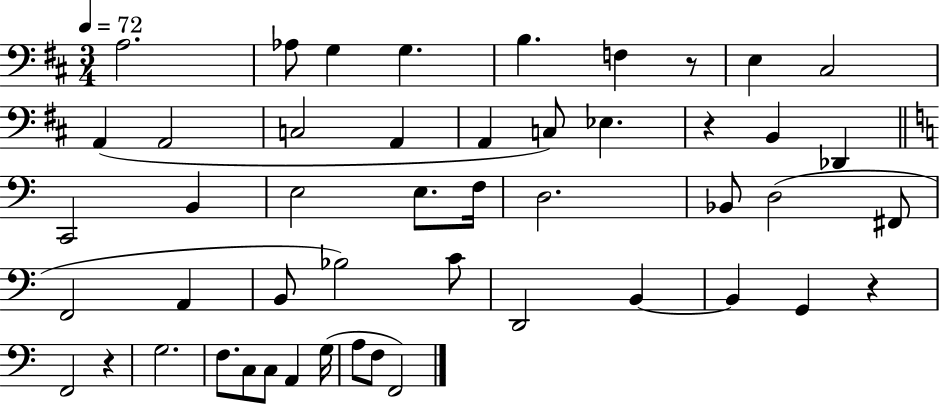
{
  \clef bass
  \numericTimeSignature
  \time 3/4
  \key d \major
  \tempo 4 = 72
  a2. | aes8 g4 g4. | b4. f4 r8 | e4 cis2 | \break a,4( a,2 | c2 a,4 | a,4 c8) ees4. | r4 b,4 des,4 | \break \bar "||" \break \key a \minor c,2 b,4 | e2 e8. f16 | d2. | bes,8 d2( fis,8 | \break f,2 a,4 | b,8 bes2) c'8 | d,2 b,4~ | b,4 g,4 r4 | \break f,2 r4 | g2. | f8. c8 c8 a,4 g16( | a8 f8 f,2) | \break \bar "|."
}